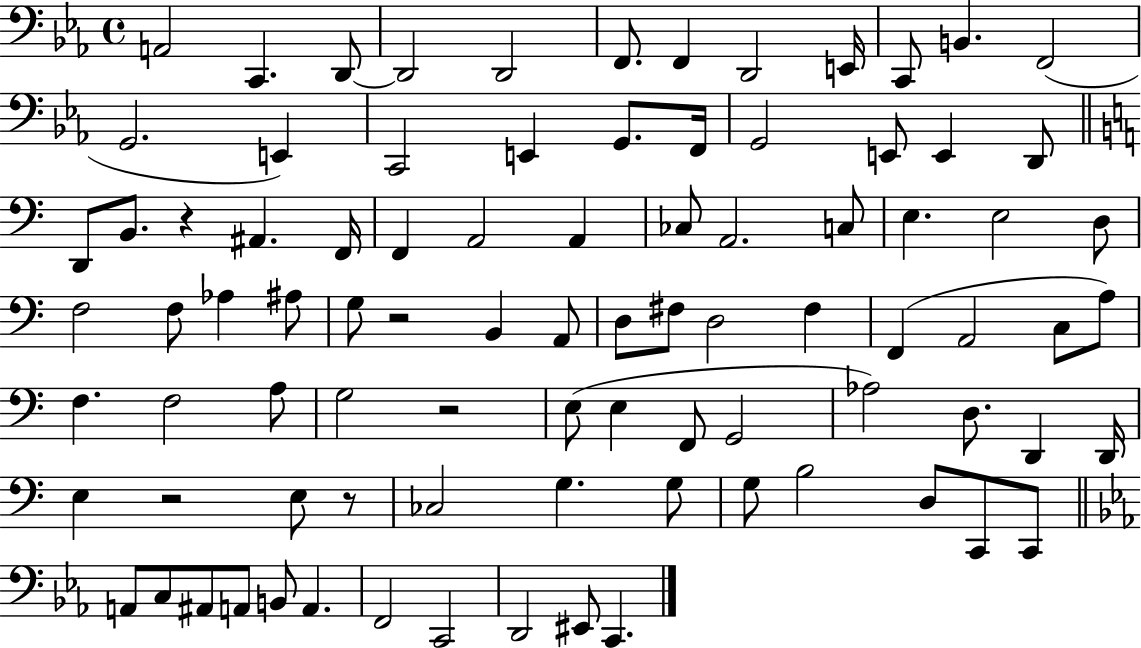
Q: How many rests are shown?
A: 5